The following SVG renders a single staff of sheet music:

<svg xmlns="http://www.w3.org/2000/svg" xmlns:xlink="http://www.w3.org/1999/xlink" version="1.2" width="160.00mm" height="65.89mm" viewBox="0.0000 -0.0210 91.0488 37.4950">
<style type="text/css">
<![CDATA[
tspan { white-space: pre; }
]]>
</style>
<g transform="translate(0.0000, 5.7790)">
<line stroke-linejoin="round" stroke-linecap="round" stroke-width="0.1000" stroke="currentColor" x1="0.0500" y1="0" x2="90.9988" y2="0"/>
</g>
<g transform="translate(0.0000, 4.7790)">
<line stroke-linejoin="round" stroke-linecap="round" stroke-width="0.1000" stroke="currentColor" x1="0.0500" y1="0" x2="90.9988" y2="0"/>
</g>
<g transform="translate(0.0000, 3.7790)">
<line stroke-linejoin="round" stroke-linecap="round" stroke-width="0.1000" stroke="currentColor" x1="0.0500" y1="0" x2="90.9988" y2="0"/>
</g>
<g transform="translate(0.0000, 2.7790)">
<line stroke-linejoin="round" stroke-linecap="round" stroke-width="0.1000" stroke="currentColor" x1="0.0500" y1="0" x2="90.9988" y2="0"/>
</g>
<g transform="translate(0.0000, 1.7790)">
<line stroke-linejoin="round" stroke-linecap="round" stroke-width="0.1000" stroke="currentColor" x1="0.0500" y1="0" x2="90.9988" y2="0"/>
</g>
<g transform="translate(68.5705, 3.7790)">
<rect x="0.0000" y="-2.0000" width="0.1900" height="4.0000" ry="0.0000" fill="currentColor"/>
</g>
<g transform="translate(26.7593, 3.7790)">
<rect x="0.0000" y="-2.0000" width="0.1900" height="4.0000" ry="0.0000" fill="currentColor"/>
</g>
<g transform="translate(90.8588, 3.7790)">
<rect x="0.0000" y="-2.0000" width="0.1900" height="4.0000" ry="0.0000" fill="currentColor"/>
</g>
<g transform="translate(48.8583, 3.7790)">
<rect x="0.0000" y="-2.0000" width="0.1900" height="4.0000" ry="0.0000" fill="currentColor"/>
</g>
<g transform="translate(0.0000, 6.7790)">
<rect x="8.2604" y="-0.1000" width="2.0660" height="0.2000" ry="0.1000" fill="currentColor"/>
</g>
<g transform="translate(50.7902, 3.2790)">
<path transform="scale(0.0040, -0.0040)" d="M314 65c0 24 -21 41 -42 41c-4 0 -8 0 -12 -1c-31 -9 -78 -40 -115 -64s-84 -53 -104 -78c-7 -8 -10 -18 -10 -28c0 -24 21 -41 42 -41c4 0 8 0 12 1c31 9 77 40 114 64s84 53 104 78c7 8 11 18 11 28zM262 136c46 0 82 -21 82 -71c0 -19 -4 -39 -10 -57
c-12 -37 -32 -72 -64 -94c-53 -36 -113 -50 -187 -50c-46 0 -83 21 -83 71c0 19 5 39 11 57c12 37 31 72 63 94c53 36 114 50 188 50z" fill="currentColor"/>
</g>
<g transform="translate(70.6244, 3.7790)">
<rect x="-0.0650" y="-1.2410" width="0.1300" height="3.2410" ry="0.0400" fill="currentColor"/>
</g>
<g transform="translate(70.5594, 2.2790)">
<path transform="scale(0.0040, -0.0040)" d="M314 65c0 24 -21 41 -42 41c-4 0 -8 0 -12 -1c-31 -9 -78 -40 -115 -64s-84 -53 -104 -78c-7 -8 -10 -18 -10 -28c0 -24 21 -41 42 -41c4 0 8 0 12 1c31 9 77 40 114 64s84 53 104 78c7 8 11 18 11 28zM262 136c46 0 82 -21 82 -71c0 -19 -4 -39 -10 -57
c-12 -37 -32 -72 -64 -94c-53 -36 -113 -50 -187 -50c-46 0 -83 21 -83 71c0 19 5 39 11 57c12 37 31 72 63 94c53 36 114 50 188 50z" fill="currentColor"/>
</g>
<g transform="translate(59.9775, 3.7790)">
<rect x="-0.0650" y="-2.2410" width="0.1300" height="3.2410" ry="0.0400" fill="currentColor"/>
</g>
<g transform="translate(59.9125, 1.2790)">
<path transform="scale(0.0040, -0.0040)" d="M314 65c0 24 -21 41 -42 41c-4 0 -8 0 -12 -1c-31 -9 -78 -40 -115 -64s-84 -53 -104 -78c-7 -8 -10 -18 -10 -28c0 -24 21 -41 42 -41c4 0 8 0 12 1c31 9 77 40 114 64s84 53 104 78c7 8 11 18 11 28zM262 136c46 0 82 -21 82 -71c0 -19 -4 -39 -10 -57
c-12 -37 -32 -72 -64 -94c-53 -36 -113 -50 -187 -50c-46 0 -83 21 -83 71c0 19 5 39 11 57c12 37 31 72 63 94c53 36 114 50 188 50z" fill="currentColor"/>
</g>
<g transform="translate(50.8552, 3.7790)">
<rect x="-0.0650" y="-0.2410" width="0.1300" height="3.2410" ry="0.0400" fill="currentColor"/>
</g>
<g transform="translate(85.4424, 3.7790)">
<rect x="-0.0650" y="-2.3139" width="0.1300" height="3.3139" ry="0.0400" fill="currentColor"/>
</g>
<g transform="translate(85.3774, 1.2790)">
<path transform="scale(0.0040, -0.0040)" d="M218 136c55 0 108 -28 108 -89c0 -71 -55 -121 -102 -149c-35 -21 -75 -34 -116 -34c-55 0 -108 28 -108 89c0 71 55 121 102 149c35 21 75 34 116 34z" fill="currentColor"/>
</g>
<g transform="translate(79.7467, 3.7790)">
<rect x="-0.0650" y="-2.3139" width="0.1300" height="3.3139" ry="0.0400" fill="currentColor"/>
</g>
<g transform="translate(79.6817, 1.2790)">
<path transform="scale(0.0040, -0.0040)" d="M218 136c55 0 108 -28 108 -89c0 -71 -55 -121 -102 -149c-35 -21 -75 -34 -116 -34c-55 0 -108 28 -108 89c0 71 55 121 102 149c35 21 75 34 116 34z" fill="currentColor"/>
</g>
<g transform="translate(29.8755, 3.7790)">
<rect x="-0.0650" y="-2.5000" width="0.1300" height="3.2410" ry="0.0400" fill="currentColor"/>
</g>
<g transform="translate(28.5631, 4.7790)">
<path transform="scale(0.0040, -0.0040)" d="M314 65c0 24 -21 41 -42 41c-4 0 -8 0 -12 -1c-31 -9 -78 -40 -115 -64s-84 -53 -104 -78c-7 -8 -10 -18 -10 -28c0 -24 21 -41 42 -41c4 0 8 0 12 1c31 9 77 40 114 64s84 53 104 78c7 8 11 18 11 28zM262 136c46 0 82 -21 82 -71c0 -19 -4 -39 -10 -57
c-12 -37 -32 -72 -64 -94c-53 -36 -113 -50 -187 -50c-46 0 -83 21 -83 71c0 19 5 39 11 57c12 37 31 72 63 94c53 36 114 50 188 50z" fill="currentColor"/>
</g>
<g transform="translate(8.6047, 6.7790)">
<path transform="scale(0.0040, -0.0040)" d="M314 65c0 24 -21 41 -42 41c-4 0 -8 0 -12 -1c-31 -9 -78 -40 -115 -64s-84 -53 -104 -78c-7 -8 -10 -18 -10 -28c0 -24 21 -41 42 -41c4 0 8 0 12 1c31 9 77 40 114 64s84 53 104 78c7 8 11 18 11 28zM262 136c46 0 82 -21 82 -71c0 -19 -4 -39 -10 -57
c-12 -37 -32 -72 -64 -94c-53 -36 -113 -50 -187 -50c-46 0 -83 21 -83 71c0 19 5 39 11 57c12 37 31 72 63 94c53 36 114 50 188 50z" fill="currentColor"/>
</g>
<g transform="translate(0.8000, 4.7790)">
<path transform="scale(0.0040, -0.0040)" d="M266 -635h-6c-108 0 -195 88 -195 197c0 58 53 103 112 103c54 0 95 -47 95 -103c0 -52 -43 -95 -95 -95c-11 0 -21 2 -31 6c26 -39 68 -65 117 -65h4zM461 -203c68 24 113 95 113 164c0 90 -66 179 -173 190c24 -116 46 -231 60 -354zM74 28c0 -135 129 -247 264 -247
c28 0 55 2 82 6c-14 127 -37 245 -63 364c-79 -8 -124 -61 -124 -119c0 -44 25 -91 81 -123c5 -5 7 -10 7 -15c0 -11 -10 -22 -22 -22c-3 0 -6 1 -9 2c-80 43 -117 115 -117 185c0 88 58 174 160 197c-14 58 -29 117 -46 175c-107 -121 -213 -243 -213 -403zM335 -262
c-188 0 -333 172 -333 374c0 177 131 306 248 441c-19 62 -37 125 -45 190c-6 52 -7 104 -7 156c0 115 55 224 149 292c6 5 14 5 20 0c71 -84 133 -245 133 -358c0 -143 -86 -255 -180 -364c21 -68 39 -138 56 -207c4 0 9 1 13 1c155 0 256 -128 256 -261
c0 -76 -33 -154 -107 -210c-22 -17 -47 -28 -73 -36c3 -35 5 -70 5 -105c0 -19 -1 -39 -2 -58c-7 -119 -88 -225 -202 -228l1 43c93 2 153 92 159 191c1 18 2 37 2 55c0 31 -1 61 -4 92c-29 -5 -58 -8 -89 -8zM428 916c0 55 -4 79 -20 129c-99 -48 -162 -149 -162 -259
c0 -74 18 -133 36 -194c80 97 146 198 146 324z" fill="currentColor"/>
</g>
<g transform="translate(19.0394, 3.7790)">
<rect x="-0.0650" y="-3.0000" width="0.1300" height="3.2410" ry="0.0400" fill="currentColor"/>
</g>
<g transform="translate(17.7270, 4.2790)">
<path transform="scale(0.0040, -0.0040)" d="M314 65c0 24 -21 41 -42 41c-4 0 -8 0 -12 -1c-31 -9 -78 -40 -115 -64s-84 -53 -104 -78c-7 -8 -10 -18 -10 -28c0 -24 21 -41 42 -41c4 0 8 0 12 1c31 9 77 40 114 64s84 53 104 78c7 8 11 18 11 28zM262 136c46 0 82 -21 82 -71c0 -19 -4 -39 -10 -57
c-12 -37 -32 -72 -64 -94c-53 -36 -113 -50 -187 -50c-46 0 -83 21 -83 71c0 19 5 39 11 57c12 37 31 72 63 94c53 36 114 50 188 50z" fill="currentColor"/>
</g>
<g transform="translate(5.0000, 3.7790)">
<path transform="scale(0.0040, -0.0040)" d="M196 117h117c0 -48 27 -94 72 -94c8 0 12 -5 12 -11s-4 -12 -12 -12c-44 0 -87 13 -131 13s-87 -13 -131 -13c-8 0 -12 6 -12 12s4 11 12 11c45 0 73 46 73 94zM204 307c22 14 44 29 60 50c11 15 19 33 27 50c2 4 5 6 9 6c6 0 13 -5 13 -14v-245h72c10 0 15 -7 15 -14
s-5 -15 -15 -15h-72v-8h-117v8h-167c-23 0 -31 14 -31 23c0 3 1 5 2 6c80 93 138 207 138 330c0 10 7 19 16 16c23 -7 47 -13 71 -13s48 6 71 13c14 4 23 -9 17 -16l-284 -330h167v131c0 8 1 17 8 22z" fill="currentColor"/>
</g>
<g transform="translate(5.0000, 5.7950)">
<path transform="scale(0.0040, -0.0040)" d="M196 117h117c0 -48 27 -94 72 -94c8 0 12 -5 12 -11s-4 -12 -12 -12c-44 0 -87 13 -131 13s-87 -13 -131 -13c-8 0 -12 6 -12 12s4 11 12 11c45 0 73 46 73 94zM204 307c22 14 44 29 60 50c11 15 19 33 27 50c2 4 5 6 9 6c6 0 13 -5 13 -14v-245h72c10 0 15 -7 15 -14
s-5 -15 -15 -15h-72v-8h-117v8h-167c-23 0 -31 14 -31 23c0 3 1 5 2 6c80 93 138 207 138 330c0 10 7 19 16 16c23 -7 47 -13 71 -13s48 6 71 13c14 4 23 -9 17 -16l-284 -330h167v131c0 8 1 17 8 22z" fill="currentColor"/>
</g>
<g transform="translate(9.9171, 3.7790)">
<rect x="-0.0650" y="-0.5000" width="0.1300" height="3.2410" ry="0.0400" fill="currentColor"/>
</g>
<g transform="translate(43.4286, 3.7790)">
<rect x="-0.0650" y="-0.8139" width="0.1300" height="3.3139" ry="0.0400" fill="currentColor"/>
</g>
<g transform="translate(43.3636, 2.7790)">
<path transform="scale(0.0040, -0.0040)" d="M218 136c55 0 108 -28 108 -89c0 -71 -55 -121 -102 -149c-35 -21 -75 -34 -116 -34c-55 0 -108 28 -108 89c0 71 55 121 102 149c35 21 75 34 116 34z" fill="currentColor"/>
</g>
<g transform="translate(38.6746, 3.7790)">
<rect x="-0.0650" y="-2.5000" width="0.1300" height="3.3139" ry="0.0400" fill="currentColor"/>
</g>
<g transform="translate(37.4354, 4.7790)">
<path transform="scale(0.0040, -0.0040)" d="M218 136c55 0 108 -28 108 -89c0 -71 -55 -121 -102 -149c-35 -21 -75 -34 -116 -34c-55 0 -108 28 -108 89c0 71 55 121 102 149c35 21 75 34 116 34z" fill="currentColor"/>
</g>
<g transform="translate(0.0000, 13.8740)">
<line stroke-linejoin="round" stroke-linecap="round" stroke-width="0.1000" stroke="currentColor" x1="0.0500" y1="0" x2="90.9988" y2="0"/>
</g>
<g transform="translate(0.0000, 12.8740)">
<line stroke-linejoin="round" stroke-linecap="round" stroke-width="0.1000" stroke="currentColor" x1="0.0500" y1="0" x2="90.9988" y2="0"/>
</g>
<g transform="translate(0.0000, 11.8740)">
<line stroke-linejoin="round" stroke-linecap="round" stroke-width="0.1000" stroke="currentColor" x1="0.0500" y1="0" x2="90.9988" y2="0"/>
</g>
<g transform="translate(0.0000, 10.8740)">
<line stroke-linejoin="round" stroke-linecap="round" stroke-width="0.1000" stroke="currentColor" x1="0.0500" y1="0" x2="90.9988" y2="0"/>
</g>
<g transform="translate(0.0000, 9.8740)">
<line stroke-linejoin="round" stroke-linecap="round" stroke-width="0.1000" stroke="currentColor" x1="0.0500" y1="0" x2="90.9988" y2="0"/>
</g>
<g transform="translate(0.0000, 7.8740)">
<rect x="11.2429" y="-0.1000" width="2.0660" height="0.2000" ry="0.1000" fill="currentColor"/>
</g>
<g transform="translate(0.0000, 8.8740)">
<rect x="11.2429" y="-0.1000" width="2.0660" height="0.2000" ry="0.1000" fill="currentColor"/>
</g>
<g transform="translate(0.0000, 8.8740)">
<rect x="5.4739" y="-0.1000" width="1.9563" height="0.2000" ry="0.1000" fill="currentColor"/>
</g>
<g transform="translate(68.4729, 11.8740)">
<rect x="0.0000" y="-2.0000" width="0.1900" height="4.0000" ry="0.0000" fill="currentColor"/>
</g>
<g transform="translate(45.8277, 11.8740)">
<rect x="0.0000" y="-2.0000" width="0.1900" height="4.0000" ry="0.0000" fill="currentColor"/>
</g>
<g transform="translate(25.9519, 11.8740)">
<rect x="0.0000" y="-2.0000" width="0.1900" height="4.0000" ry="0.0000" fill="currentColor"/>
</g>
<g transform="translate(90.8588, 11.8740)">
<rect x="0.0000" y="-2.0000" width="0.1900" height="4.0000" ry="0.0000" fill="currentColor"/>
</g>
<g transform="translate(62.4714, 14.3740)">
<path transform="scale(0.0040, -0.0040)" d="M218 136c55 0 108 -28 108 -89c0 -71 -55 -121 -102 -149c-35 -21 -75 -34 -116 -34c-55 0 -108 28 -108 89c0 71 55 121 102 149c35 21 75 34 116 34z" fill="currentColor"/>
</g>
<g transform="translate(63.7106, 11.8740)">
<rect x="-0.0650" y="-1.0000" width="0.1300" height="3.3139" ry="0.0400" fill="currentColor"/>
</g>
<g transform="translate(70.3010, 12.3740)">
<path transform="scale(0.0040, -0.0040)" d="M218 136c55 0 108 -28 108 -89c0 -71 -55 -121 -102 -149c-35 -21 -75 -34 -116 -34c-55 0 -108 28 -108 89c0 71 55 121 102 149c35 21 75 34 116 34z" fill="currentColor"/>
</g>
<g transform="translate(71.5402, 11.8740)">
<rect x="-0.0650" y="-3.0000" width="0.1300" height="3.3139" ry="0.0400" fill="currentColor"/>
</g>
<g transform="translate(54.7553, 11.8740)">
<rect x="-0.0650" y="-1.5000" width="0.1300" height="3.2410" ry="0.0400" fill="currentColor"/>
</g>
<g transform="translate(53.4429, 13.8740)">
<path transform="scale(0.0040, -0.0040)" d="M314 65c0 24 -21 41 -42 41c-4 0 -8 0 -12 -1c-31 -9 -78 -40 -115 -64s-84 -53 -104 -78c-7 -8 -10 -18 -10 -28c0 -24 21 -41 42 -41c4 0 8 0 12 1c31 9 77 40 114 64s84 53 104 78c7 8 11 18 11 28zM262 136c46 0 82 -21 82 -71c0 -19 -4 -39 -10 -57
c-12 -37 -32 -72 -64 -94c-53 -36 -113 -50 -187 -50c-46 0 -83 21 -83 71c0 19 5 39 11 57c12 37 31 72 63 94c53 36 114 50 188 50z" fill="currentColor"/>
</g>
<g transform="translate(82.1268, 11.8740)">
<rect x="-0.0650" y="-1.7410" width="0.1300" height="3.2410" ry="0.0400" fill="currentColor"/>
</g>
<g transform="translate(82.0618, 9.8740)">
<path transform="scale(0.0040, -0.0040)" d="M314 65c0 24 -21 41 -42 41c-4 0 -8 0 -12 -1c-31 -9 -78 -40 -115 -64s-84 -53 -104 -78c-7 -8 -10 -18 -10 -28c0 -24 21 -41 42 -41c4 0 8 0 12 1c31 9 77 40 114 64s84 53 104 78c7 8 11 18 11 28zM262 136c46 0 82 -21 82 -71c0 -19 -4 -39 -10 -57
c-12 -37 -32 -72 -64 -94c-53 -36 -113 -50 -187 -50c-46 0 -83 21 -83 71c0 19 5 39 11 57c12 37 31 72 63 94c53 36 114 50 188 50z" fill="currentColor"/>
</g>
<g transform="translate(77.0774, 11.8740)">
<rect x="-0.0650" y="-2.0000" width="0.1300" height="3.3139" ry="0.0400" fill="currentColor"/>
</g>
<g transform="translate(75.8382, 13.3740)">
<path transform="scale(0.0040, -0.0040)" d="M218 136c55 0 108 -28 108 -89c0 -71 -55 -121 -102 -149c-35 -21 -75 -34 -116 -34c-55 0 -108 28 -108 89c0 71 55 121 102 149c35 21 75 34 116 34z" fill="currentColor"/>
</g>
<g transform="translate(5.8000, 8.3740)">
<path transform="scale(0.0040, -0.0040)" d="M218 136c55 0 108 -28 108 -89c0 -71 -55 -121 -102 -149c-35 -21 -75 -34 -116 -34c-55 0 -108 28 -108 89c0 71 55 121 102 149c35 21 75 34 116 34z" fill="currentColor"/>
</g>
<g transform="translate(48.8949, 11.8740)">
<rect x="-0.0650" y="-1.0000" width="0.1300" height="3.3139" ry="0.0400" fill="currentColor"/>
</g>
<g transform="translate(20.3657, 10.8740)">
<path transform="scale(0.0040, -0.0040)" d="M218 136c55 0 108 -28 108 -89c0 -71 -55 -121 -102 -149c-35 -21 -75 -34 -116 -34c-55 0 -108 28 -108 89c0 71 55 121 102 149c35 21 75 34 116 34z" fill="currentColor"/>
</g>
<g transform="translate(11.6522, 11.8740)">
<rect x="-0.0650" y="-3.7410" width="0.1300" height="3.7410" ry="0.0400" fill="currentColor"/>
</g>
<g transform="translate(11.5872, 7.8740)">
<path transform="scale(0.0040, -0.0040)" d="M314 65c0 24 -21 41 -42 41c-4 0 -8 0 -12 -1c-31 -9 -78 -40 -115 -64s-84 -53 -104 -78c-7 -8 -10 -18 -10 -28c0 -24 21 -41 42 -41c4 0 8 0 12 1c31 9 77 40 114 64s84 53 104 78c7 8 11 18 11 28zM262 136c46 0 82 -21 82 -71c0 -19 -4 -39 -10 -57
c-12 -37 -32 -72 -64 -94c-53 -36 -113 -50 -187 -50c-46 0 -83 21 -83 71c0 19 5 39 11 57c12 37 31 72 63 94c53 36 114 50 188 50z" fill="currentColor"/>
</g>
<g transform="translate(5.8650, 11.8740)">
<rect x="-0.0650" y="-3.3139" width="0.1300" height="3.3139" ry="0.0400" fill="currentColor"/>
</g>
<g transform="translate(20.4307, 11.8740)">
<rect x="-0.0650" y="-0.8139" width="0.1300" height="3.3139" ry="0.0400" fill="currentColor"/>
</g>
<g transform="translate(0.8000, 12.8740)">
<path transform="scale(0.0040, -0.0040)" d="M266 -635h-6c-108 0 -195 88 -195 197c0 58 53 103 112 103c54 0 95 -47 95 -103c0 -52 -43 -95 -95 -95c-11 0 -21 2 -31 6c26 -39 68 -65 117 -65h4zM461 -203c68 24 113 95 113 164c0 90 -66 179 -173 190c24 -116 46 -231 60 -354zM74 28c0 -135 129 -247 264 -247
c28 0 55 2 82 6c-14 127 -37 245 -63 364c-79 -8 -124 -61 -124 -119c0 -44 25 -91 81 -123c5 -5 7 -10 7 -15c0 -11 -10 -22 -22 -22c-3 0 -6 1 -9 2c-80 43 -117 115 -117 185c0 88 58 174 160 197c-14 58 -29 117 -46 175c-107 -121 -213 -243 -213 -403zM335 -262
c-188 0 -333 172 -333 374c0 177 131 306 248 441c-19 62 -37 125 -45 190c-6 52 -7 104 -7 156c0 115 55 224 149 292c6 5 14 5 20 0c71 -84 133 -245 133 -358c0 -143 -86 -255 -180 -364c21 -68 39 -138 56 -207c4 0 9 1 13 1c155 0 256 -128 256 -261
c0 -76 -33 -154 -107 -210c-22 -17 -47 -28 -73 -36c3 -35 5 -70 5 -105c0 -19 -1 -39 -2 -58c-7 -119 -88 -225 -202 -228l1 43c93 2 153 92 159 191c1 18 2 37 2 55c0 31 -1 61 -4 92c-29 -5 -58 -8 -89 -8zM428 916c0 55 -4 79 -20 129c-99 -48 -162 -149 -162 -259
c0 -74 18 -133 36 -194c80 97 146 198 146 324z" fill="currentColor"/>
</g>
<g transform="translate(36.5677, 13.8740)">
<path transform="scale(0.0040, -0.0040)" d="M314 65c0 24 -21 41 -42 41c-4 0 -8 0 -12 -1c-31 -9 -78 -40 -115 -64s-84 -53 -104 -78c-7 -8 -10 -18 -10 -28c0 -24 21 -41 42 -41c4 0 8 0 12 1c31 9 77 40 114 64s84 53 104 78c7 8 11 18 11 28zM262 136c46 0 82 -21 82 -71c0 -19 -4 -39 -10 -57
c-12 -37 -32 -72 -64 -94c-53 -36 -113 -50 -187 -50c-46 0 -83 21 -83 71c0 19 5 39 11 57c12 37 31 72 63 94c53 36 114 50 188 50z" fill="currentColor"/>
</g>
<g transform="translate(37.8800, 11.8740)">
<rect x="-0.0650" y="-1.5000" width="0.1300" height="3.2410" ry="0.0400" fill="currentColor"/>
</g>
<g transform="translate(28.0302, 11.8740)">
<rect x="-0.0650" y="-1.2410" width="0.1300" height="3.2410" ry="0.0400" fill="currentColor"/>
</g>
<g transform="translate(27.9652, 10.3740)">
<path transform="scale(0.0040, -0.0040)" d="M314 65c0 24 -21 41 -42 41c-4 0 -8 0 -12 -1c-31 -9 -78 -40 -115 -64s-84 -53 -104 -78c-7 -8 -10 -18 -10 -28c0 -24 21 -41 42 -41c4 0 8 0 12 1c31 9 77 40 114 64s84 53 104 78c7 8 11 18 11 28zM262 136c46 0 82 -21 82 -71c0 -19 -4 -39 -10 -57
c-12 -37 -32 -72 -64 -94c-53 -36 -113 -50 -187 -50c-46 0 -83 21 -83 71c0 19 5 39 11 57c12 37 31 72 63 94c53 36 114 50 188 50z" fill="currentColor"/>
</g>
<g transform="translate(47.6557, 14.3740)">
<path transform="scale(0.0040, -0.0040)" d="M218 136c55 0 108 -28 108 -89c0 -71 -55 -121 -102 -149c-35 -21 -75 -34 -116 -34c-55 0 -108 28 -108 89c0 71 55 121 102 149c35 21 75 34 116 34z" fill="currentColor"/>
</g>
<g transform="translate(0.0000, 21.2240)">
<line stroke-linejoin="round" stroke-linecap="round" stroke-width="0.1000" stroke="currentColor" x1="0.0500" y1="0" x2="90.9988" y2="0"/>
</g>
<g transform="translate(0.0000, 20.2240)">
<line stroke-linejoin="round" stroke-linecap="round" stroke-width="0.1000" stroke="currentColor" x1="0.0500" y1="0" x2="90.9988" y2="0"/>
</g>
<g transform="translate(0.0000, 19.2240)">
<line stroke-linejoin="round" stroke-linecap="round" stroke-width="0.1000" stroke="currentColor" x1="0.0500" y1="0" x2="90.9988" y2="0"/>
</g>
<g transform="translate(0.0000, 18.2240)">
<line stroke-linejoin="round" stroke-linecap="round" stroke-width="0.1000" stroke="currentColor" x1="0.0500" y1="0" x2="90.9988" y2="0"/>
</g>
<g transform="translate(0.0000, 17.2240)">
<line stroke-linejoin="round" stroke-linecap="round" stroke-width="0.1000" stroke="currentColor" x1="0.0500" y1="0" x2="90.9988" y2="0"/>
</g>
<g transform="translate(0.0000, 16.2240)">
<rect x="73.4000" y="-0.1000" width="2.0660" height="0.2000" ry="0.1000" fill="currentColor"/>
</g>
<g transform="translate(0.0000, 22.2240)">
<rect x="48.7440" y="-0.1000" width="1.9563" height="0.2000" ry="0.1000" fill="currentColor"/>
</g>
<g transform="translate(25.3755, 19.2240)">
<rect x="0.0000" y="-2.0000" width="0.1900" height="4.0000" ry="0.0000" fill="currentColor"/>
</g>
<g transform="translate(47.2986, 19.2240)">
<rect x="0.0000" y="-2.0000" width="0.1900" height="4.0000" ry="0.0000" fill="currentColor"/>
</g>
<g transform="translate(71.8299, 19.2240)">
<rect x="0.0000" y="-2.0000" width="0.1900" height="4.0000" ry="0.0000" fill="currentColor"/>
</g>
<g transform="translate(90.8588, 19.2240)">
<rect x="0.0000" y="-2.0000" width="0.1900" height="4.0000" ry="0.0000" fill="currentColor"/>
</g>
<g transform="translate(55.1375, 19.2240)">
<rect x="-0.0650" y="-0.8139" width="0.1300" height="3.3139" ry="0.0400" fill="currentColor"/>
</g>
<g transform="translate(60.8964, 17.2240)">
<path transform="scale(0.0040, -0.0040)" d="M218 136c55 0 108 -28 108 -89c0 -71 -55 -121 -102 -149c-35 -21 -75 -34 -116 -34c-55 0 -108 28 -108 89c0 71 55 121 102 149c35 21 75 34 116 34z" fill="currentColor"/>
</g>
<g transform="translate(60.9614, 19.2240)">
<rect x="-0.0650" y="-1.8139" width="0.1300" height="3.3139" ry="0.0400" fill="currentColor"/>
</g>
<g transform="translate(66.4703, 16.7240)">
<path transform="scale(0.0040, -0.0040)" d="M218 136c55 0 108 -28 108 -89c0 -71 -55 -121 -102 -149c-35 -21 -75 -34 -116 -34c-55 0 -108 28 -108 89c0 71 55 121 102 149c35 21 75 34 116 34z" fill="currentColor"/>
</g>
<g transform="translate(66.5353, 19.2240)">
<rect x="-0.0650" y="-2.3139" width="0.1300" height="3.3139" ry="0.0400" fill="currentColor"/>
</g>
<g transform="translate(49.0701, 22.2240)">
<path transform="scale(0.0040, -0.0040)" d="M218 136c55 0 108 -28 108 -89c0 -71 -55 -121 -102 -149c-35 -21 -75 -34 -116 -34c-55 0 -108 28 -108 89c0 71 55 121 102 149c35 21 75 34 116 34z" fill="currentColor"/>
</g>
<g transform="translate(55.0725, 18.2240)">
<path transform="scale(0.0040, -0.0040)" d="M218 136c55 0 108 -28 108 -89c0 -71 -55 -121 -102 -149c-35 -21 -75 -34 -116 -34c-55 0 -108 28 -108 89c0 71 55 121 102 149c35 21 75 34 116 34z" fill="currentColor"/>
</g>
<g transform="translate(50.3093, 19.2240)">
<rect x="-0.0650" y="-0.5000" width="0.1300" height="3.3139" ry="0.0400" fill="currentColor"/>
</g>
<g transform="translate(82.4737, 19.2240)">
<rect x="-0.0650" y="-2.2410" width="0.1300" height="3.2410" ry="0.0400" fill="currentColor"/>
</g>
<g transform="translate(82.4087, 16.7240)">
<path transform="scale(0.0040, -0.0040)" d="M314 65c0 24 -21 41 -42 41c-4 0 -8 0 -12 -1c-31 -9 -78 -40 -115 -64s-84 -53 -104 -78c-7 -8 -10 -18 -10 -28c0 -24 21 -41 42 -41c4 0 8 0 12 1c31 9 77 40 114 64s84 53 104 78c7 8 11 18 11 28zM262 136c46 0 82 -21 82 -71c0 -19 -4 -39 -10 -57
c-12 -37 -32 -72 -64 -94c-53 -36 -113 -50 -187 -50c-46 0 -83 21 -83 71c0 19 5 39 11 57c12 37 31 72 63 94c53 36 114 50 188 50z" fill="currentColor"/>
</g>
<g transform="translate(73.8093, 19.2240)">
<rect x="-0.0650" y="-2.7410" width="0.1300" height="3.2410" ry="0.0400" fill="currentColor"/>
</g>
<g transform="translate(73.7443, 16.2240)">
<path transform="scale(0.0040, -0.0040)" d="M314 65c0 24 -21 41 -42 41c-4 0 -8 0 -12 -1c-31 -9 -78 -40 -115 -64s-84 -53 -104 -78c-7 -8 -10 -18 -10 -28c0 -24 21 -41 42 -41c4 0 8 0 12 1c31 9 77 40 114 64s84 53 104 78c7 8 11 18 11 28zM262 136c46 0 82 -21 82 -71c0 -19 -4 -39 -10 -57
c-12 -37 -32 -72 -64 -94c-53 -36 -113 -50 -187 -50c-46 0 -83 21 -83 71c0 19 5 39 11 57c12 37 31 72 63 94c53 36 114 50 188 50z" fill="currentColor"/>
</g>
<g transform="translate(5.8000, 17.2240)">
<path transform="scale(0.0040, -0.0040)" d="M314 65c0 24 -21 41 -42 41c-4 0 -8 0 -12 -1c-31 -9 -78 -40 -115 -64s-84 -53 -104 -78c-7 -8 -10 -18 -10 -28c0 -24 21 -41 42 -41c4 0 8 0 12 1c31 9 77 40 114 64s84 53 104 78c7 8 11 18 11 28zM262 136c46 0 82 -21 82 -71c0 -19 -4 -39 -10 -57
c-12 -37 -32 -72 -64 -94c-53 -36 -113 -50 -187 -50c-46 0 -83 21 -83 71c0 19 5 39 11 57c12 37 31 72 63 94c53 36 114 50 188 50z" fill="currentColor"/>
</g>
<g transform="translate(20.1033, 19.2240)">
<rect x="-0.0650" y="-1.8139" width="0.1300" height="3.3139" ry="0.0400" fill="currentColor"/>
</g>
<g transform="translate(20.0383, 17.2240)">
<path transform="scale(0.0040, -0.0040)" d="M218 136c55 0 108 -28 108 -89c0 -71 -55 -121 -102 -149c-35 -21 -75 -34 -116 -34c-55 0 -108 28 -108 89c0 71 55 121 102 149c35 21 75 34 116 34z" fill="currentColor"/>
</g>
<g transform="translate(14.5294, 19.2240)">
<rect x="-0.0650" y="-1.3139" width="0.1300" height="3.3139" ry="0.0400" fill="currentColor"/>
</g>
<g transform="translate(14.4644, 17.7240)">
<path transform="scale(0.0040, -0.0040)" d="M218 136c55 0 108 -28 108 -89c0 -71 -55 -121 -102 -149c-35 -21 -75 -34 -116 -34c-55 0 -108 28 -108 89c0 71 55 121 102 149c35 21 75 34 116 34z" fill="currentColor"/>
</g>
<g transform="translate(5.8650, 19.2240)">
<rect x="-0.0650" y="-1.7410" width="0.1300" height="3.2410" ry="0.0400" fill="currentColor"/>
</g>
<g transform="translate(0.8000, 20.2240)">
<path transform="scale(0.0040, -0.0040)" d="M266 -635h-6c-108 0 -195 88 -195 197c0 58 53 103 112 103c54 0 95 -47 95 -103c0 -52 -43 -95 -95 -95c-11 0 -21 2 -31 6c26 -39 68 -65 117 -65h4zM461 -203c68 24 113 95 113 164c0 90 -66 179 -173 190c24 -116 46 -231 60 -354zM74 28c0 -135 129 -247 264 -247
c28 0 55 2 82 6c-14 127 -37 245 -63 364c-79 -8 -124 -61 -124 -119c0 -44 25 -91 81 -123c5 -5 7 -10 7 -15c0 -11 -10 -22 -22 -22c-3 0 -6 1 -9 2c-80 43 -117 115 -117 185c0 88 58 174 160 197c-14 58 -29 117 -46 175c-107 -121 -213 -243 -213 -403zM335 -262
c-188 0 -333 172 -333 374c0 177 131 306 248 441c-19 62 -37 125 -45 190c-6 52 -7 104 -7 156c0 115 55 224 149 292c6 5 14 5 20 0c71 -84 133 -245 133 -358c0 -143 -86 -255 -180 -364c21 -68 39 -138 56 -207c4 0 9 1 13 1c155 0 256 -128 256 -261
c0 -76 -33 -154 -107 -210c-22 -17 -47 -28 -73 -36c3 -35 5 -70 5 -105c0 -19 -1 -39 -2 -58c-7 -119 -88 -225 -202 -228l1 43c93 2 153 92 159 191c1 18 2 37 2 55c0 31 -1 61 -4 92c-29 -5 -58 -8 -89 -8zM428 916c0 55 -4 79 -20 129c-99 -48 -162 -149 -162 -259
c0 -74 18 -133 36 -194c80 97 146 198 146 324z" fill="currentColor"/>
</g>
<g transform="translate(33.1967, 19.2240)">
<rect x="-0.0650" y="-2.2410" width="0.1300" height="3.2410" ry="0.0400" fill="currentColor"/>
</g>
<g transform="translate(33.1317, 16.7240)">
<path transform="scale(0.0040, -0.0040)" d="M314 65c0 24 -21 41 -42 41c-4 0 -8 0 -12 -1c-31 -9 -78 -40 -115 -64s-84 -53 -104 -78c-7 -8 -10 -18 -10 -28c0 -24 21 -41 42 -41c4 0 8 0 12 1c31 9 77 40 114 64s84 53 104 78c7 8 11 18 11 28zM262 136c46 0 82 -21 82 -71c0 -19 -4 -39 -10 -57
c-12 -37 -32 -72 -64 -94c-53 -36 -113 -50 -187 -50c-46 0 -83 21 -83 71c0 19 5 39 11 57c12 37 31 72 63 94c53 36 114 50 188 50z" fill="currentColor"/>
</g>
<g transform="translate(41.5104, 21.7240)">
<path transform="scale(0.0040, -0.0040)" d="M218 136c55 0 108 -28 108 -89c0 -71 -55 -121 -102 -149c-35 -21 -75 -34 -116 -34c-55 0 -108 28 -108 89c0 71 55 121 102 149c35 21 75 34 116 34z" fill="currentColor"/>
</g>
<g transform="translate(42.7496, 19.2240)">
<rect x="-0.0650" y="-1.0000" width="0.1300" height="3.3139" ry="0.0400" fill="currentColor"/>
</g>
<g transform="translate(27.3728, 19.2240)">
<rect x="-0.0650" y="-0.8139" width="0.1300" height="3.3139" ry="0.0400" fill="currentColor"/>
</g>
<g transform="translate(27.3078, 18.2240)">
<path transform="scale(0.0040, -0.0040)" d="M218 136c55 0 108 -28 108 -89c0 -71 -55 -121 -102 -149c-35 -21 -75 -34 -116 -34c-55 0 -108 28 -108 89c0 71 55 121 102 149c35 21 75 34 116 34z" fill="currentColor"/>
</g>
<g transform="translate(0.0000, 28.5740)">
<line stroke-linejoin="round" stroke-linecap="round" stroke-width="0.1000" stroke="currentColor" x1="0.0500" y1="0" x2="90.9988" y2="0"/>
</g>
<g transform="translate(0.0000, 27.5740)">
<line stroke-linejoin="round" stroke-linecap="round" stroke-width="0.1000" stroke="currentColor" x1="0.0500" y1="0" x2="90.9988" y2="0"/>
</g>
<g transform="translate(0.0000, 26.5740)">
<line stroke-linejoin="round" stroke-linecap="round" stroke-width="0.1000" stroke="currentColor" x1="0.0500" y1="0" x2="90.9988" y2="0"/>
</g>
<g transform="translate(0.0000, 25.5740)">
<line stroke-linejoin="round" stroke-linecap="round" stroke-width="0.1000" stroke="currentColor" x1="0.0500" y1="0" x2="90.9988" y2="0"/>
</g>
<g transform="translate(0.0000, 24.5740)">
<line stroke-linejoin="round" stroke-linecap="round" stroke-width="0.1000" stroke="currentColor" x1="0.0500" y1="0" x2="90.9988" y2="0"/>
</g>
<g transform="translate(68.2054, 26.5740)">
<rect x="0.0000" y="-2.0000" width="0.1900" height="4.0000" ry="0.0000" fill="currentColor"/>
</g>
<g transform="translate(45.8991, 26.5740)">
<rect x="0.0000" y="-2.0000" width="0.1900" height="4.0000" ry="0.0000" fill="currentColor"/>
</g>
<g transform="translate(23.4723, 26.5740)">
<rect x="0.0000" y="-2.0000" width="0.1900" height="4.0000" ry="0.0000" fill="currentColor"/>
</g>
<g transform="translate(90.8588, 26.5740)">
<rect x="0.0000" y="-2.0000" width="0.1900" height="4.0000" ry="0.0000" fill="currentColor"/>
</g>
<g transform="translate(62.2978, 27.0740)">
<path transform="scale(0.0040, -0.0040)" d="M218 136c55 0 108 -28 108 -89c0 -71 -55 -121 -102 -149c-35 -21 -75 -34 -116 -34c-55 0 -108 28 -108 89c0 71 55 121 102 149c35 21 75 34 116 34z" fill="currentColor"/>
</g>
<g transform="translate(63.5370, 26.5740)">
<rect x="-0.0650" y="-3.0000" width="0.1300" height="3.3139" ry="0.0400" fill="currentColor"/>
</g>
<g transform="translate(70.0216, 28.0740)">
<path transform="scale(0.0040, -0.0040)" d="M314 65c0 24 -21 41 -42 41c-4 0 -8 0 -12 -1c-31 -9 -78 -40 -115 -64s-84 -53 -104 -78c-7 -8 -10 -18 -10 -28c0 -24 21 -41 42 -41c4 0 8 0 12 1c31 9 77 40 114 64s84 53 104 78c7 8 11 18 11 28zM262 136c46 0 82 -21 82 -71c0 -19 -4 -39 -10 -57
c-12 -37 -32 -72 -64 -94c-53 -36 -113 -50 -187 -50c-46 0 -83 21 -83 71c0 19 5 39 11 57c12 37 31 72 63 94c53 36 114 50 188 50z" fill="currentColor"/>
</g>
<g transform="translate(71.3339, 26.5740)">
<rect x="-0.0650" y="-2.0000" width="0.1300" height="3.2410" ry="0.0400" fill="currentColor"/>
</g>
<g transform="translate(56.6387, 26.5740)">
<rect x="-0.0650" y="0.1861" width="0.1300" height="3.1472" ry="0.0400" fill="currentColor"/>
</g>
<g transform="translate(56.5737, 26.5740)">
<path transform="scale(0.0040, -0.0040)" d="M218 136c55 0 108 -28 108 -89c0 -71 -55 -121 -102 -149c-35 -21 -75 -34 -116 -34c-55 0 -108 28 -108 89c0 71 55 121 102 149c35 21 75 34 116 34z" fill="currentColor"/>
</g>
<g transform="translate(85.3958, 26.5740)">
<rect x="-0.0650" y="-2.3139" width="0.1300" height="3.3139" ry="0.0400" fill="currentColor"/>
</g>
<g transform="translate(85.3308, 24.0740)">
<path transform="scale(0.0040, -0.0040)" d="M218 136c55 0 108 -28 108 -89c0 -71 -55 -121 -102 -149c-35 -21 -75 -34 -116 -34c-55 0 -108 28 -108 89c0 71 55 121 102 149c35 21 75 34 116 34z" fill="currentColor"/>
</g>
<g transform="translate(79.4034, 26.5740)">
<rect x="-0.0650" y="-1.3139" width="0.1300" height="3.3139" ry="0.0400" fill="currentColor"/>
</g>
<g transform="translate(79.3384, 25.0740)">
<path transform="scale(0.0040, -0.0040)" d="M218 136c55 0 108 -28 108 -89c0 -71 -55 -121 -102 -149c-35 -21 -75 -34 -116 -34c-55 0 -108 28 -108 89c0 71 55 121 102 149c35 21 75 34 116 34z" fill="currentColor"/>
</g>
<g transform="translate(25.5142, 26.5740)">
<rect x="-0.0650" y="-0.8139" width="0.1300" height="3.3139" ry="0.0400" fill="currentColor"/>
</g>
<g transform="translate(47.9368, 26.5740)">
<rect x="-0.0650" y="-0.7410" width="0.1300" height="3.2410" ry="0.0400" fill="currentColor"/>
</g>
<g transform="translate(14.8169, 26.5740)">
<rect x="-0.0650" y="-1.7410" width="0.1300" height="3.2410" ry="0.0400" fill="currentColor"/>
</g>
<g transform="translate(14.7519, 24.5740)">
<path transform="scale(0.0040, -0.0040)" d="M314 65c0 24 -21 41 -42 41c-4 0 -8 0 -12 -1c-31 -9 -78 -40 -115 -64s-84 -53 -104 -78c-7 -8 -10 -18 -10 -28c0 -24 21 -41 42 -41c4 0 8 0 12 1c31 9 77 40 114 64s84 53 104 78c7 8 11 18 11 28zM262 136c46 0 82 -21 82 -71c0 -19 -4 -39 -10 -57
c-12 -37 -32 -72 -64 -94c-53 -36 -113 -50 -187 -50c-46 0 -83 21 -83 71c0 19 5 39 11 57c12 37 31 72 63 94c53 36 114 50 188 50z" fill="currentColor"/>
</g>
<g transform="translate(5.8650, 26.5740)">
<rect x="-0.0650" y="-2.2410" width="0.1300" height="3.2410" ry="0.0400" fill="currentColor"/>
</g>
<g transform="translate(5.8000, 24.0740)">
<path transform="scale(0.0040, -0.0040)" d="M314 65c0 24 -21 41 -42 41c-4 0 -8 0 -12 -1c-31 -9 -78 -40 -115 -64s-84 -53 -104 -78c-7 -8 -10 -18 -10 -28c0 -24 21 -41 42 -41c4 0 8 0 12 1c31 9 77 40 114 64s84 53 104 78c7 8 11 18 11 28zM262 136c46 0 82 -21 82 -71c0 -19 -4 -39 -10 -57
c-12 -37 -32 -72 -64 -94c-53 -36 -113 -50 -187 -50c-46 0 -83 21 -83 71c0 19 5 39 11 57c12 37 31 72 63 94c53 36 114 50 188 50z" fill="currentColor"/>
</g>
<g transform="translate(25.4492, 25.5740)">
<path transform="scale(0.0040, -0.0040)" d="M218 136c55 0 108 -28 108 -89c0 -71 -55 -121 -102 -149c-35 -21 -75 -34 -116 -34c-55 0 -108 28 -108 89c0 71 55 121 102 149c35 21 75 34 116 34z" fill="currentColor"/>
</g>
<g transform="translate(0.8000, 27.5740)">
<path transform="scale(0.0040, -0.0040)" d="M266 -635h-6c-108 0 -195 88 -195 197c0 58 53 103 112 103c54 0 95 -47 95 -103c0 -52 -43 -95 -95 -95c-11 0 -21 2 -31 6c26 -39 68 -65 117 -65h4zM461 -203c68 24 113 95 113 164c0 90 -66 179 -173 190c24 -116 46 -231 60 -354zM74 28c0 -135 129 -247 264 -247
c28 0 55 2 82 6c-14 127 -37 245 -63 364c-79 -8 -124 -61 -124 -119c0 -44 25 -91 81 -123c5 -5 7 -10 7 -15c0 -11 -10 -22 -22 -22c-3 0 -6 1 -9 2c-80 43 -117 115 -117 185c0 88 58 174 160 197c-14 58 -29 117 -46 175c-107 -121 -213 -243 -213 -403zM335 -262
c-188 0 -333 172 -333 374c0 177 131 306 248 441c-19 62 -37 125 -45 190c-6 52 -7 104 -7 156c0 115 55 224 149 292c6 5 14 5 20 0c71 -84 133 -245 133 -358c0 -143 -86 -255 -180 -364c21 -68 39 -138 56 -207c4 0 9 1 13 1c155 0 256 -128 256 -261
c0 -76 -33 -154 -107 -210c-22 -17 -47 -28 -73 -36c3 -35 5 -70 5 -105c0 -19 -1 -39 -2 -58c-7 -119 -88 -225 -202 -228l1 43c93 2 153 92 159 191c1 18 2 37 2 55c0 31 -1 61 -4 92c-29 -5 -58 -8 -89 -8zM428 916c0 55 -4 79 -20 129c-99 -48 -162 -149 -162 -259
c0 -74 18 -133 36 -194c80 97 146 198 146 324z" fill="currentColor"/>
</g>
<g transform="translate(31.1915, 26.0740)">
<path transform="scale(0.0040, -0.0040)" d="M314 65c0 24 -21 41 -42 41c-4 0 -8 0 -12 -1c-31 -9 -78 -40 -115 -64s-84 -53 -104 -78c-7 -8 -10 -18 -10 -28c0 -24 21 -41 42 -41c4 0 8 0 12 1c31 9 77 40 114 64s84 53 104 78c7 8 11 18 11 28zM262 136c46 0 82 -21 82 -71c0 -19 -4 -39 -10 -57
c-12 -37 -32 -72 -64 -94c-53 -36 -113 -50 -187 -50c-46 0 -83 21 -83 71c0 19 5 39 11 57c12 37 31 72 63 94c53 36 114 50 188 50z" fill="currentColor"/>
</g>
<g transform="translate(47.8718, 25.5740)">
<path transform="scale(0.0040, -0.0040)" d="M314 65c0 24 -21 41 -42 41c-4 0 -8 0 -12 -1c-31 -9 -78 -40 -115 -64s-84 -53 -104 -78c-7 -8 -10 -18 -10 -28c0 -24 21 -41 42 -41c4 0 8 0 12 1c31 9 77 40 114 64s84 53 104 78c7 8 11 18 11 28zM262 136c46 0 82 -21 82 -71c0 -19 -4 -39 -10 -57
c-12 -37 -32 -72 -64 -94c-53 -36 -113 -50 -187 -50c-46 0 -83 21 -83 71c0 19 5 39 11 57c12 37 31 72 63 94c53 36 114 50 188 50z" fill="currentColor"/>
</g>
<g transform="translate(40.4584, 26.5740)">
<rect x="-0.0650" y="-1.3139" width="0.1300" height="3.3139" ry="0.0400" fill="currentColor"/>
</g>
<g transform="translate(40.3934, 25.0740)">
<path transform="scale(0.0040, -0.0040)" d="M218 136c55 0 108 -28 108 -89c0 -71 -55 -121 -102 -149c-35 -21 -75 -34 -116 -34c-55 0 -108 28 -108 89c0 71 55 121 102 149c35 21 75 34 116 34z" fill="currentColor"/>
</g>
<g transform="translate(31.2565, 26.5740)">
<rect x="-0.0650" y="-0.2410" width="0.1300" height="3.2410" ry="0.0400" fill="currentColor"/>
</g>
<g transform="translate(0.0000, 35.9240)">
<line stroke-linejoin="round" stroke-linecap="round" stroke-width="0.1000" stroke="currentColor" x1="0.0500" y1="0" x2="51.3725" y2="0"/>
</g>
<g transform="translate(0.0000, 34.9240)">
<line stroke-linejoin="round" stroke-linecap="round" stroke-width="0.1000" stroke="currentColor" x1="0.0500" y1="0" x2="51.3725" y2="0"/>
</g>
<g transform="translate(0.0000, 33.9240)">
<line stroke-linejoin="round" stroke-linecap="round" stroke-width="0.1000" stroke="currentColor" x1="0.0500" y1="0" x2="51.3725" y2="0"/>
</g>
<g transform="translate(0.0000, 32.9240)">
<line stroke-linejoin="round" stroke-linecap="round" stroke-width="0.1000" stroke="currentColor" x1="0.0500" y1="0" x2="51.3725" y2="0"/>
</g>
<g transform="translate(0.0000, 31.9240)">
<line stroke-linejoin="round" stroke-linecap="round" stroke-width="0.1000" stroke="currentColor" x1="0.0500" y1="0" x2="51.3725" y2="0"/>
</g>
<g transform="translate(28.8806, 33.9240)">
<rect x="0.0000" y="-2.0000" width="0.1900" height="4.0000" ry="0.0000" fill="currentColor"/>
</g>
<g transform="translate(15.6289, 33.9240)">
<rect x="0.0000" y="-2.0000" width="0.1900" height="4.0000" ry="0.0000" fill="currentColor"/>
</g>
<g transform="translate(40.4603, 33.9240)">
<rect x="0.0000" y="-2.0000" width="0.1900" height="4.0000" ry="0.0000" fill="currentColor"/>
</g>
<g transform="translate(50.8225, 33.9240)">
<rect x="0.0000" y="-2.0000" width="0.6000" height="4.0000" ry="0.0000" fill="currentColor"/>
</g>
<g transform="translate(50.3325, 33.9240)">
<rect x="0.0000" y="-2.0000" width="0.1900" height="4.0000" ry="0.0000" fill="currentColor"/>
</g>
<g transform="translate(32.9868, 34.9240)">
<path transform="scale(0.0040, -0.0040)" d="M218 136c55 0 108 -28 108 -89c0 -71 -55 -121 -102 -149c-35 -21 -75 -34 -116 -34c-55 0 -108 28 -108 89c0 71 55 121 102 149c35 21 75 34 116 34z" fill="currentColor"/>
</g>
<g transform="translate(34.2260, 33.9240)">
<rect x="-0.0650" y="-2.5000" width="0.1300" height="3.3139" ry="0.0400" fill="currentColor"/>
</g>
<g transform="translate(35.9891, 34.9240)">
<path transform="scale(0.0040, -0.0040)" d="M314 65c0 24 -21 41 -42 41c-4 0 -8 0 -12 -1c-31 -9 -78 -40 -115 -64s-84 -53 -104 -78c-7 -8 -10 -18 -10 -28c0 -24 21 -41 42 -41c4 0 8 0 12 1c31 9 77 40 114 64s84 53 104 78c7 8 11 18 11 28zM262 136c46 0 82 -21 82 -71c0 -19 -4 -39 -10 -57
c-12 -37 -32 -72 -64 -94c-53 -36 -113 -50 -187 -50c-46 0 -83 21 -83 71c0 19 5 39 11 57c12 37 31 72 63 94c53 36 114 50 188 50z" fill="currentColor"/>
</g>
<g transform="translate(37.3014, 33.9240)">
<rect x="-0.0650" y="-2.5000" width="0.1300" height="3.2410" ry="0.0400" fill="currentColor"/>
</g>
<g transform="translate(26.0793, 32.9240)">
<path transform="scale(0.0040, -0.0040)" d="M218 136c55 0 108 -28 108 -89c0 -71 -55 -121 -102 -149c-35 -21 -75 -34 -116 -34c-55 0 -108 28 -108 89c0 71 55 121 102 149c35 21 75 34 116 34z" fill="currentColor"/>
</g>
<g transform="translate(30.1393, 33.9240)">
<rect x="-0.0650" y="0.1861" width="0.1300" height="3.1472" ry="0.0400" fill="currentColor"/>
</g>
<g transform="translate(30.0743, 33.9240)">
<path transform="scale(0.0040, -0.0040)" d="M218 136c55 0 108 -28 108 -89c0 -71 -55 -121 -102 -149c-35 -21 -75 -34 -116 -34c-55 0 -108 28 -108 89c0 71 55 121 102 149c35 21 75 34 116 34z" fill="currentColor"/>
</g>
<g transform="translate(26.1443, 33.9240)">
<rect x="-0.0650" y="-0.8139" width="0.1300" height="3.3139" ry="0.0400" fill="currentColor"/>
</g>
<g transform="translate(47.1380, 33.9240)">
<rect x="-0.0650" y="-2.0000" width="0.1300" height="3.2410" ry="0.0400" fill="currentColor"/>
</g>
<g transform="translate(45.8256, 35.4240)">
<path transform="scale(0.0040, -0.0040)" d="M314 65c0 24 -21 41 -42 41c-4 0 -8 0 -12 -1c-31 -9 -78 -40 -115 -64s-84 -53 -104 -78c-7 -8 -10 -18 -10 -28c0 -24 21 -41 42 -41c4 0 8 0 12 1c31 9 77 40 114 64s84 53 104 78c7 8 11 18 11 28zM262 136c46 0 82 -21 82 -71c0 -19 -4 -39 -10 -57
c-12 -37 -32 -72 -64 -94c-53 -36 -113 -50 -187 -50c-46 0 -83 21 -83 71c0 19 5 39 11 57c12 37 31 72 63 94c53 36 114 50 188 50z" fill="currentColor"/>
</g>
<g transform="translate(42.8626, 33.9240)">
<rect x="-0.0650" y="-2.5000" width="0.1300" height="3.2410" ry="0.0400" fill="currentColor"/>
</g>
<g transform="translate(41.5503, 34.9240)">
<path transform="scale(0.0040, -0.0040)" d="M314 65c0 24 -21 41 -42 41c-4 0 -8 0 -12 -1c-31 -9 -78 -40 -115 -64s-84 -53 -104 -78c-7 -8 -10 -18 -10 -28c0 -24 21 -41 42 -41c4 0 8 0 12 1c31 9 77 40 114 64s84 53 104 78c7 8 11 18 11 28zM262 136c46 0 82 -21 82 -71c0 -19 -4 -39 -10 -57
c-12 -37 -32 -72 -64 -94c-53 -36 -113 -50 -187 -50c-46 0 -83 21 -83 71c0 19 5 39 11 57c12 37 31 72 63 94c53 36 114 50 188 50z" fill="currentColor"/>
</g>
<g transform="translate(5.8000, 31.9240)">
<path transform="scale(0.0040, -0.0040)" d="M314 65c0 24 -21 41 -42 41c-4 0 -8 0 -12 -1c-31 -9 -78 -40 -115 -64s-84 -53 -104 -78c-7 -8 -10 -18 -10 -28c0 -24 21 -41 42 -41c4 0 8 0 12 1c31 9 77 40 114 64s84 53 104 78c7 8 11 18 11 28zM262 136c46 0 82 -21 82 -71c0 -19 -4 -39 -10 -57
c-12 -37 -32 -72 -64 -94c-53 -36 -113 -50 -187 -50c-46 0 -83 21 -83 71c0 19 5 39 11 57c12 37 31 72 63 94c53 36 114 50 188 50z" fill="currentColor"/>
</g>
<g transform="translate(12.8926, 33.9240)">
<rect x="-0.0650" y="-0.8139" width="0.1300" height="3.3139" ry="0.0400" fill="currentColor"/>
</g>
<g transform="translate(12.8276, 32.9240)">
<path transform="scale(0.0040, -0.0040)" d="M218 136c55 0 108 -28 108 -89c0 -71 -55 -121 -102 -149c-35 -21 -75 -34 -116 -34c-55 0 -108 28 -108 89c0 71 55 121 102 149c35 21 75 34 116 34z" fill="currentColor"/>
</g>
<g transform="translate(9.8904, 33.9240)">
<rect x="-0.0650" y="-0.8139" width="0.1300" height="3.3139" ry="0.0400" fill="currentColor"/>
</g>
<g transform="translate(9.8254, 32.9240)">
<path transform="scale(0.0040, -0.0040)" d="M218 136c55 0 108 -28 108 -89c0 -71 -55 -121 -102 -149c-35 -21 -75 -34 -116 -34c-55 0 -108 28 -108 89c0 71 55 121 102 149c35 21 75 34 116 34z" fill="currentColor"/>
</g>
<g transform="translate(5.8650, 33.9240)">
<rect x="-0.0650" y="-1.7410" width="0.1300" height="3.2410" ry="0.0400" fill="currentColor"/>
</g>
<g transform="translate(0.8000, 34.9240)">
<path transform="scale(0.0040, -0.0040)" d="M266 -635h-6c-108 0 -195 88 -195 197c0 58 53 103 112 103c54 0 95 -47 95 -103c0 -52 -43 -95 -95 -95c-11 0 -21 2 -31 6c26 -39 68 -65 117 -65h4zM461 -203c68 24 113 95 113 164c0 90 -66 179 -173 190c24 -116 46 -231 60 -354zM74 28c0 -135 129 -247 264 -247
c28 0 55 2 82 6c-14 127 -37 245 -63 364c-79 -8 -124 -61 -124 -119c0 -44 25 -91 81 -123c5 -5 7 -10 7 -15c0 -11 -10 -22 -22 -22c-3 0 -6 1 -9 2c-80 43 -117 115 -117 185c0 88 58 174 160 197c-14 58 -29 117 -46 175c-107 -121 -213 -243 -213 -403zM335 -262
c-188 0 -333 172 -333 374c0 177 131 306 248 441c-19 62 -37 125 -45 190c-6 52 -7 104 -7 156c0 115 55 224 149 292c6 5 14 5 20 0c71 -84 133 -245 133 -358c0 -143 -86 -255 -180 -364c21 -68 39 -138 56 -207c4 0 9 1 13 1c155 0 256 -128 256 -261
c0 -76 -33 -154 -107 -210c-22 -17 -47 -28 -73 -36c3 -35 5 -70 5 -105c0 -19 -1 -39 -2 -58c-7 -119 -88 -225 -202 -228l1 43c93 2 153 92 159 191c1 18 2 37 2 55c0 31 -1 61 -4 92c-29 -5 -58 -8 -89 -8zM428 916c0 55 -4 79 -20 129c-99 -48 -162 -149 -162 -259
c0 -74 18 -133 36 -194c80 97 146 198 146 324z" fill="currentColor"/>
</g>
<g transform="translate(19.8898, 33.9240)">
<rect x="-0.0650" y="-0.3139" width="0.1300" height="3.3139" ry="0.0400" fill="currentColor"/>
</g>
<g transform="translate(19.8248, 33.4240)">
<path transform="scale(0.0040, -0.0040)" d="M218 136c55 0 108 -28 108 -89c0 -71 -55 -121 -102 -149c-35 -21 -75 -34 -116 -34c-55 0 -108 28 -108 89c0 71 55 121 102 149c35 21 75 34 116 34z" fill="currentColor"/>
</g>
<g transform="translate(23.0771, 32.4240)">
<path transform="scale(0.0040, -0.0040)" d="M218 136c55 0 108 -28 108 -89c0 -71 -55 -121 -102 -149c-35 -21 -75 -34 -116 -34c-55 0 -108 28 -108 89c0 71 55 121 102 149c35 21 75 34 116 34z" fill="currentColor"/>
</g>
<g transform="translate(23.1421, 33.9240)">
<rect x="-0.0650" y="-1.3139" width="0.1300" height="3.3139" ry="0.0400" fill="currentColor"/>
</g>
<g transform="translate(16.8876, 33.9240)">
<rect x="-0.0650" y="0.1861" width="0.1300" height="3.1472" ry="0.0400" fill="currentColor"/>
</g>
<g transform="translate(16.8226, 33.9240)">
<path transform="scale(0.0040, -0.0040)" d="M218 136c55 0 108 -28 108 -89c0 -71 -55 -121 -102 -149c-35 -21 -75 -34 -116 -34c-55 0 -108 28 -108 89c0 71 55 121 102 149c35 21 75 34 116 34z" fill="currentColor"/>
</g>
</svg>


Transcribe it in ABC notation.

X:1
T:
M:4/4
L:1/8
K:C
C4 A4 | G4 G2 d2 | c4 g4 | e4 g2 g2 |
b2 c'4 d2 | e4 E4 | D2 E4 D2 | A2 F2 f4 |
f4 e2 f2 | d2 g4 D2 | C2 d2 f2 g2 | a4 g4 |
g4 f4 | d2 c4 e2 | d4 B2 A2 | F4 e2 g2 |
f4 d2 d2 | B2 c2 e2 d2 | B2 G2 G4 | G4 F4 |]